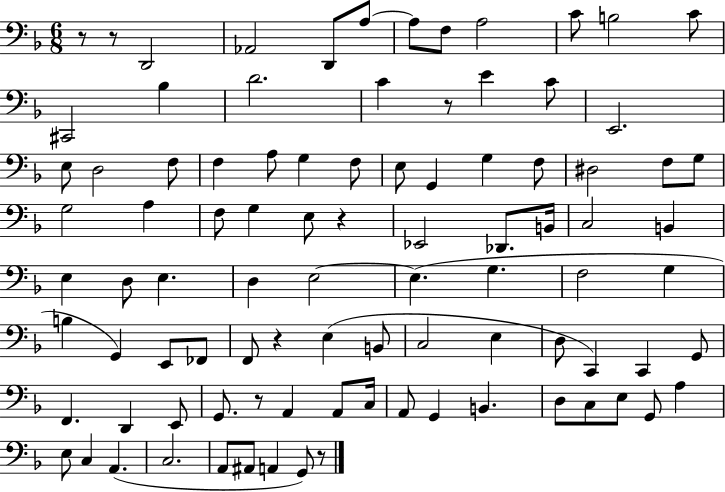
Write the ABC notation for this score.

X:1
T:
M:6/8
L:1/8
K:F clef=bass
z z D,,4 | _A,,4 D,, =A,- | A, F, A,4 | C =B,4 C |
^C,,4 B,2 | D6 | C2 z E2 C | E,,6 |
E, D,4 F, | F,2 A, G,2 F, | E, G,,2 G,2 F, | ^D,4 F, G, |
G,4 A,2 | F, G,2 E, z2 | _E,,4 _D,,3/2 =B,,/2 | C,4 =B,,2 |
E,2 D, E,3 | D,2 E,4- | (E,3 G,3 | F,4 G,2 |
=B,2 G,,2) E,, _F,, | F,, z2 (E,2 =B,, | C,4 E,2 | D, C,,2) C,,2 G,, |
F,,3 D,,2 E,, | G,,3/2 z A,,2 A,, C,/2 | A,, G,,2 =B,,3 | D, C, E, G,, A,2 |
E, C,2 (A,,3 | C,6 | A,, ^A,, =A,,2 G,,) z |]